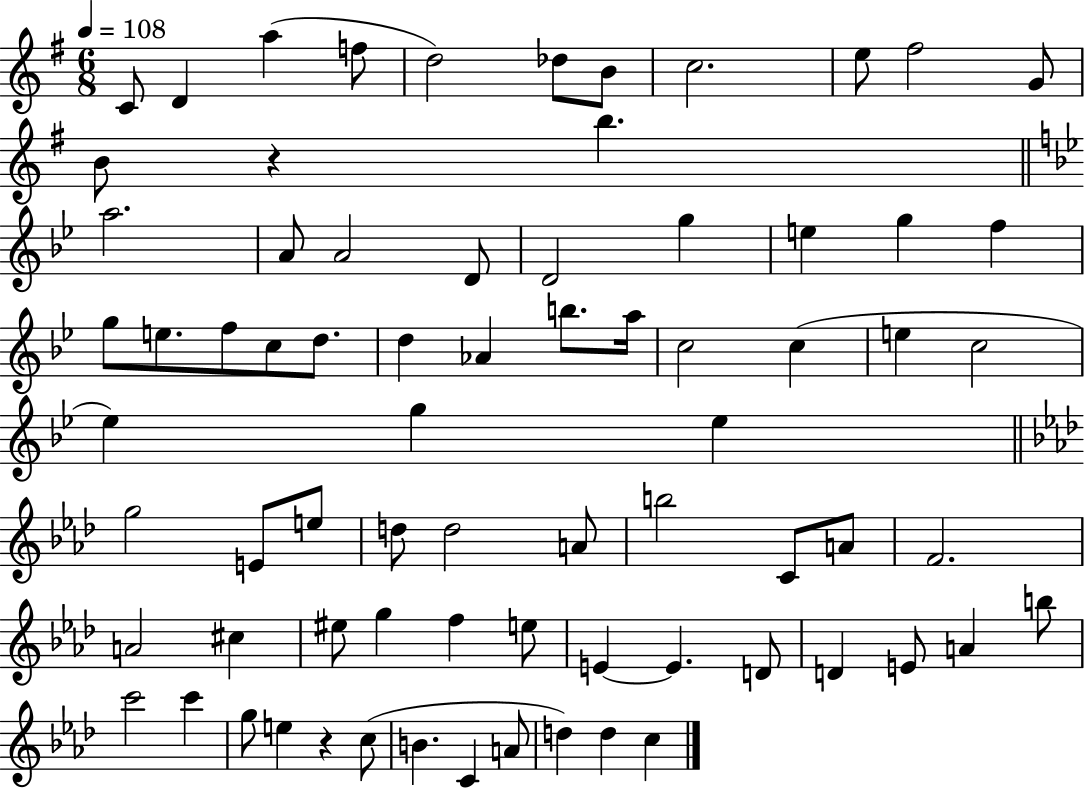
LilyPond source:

{
  \clef treble
  \numericTimeSignature
  \time 6/8
  \key g \major
  \tempo 4 = 108
  c'8 d'4 a''4( f''8 | d''2) des''8 b'8 | c''2. | e''8 fis''2 g'8 | \break b'8 r4 b''4. | \bar "||" \break \key bes \major a''2. | a'8 a'2 d'8 | d'2 g''4 | e''4 g''4 f''4 | \break g''8 e''8. f''8 c''8 d''8. | d''4 aes'4 b''8. a''16 | c''2 c''4( | e''4 c''2 | \break ees''4) g''4 ees''4 | \bar "||" \break \key aes \major g''2 e'8 e''8 | d''8 d''2 a'8 | b''2 c'8 a'8 | f'2. | \break a'2 cis''4 | eis''8 g''4 f''4 e''8 | e'4~ e'4. d'8 | d'4 e'8 a'4 b''8 | \break c'''2 c'''4 | g''8 e''4 r4 c''8( | b'4. c'4 a'8 | d''4) d''4 c''4 | \break \bar "|."
}